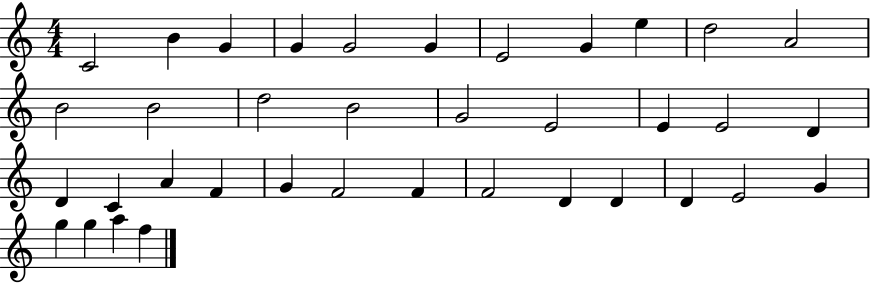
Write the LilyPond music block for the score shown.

{
  \clef treble
  \numericTimeSignature
  \time 4/4
  \key c \major
  c'2 b'4 g'4 | g'4 g'2 g'4 | e'2 g'4 e''4 | d''2 a'2 | \break b'2 b'2 | d''2 b'2 | g'2 e'2 | e'4 e'2 d'4 | \break d'4 c'4 a'4 f'4 | g'4 f'2 f'4 | f'2 d'4 d'4 | d'4 e'2 g'4 | \break g''4 g''4 a''4 f''4 | \bar "|."
}